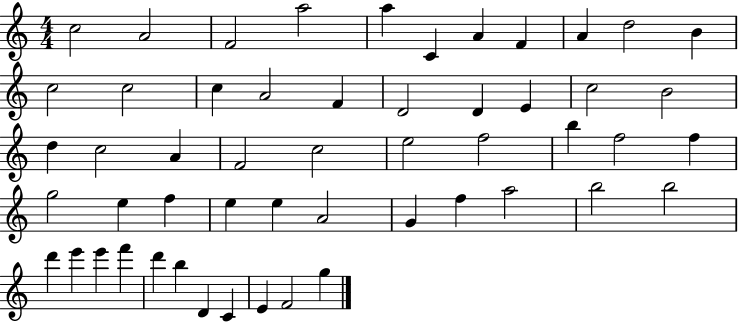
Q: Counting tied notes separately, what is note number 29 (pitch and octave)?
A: B5